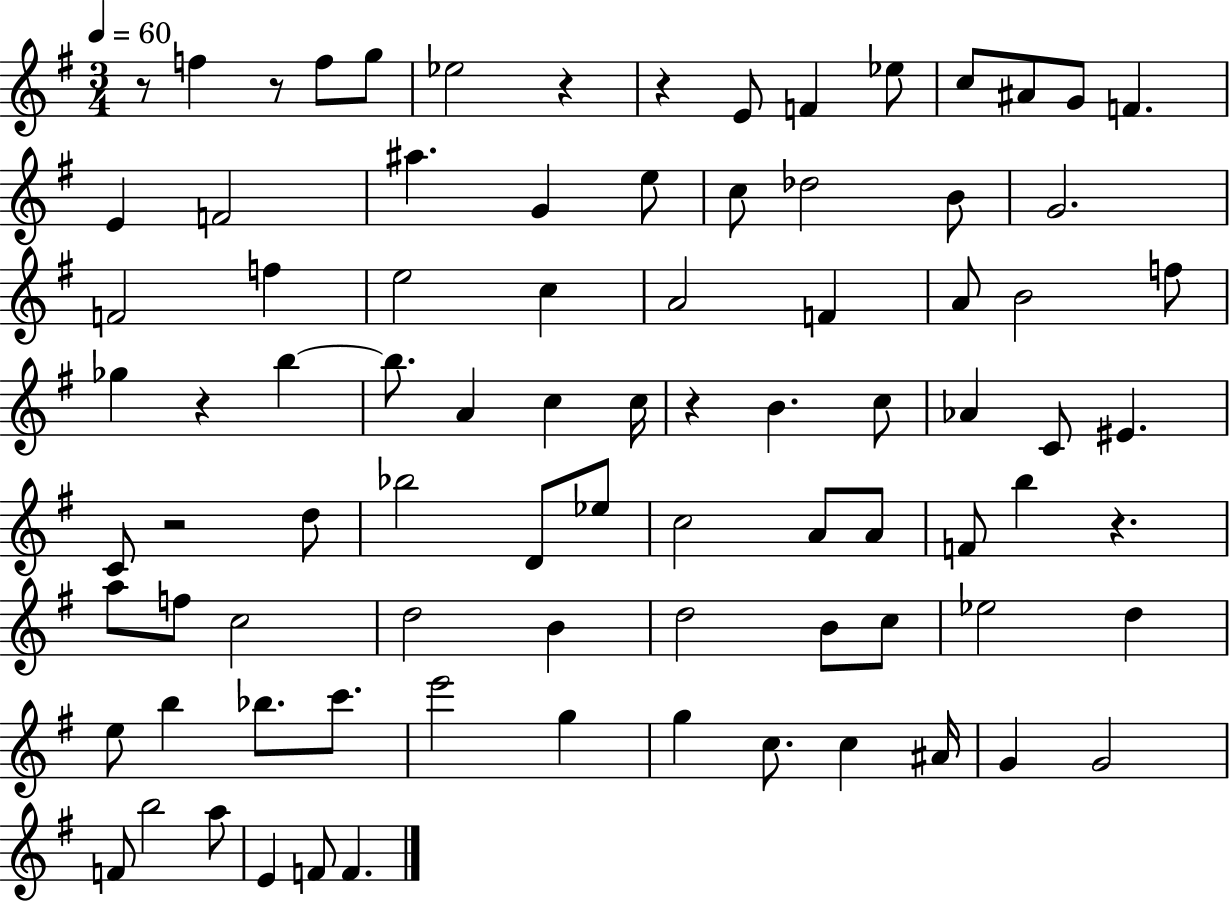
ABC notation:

X:1
T:
M:3/4
L:1/8
Q:1/4=60
K:G
z =f2 z =f g | _e4 z2 | z2 E =F2 _e | c ^A G =F3 |
E2 =F4 | ^a3 G2 e | c _d4 B | G6 |
=F4 =f2 | e4 c2 | A4 =F2 | A B4 =f |
_g2 z2 b2- | b3/2 A2 c2 c/2 | z2 B3 c | _A2 C ^E3 |
C z4 d | _b4 D _e | c4 A A | =F b2 z3 |
a =f c4 | d4 B2 | d4 B c | _e4 d2 |
e b2 _b3/2 c'3/2 | e'4 g2 | g2 c3/2 c2 ^A/2 | G2 G4 |
=F b4 a | E2 =F =F3 |]